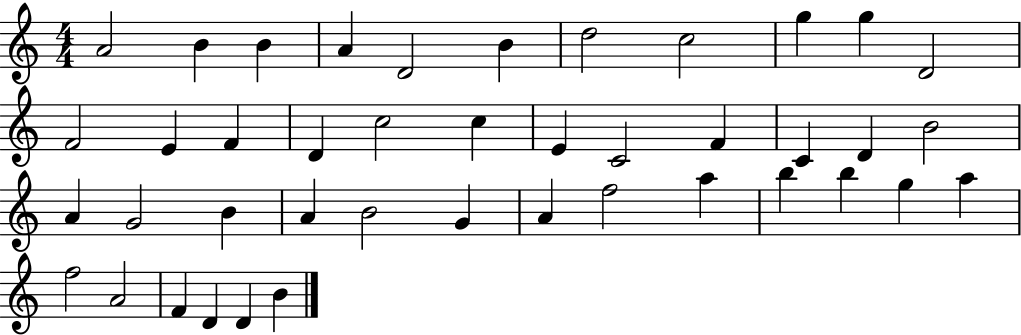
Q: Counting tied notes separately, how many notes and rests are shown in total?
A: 42